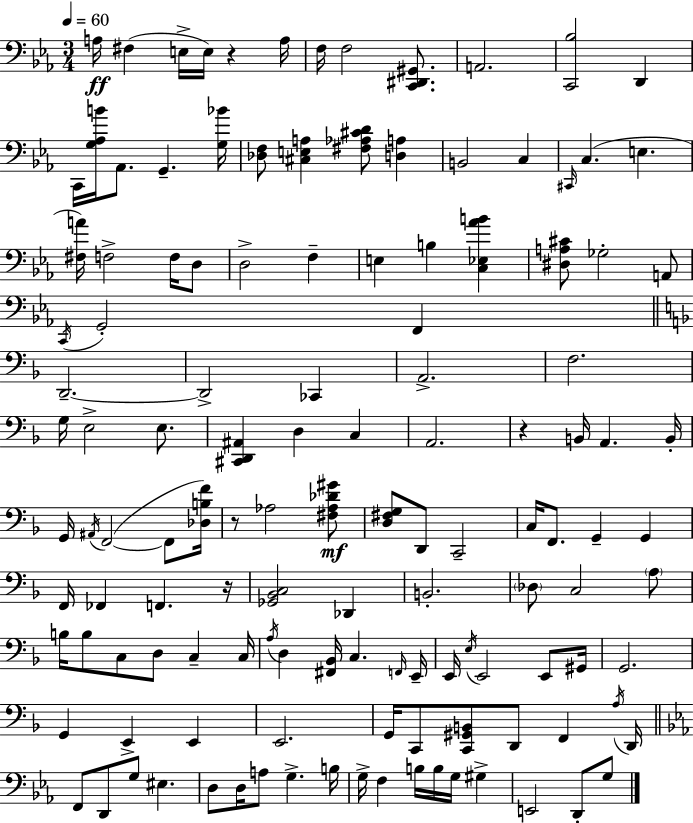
A3/s F#3/q E3/s E3/s R/q A3/s F3/s F3/h [C2,D#2,G#2]/e. A2/h. [C2,Bb3]/h D2/q C2/s [G3,Ab3,B4]/s Ab2/e. G2/q. [G3,Bb4]/s [Db3,F3]/e [C#3,E3,A3]/q [F#3,Ab3,C#4,D4]/e [D3,A3]/q B2/h C3/q {C#2/s} C3/q. E3/q. [F#3,A4]/s F3/h F3/s D3/e D3/h F3/q E3/q B3/q [C3,Eb3,Ab4,B4]/q [D#3,A3,C#4]/e Gb3/h A2/e {C2/s} G2/h F2/q D2/h. D2/h Cb2/q A2/h. F3/h. G3/s E3/h E3/e. [C#2,D2,A#2]/q D3/q C3/q A2/h. R/q B2/s A2/q. B2/s G2/s {A#2/s} F2/h F2/e [Db3,B3,F4]/s R/e Ab3/h [F#3,Ab3,Db4,G#4]/e [D3,F#3,G3]/e D2/e C2/h C3/s F2/e. G2/q G2/q F2/s Fb2/q F2/q. R/s [Gb2,Bb2,C3]/h Db2/q B2/h. Db3/e C3/h A3/e B3/s B3/e C3/e D3/e C3/q C3/s {A3/s} D3/q [F#2,Bb2]/s C3/q. {F2/s} E2/s E2/s {E3/s} E2/h E2/e G#2/s G2/h. G2/q E2/q E2/q E2/h. G2/s C2/e [C2,G#2,B2]/e D2/e F2/q {A3/s} D2/s F2/e D2/e G3/e E#3/q. D3/e D3/s A3/e G3/q. B3/s G3/s F3/q B3/s B3/s G3/s G#3/q E2/h D2/e G3/e